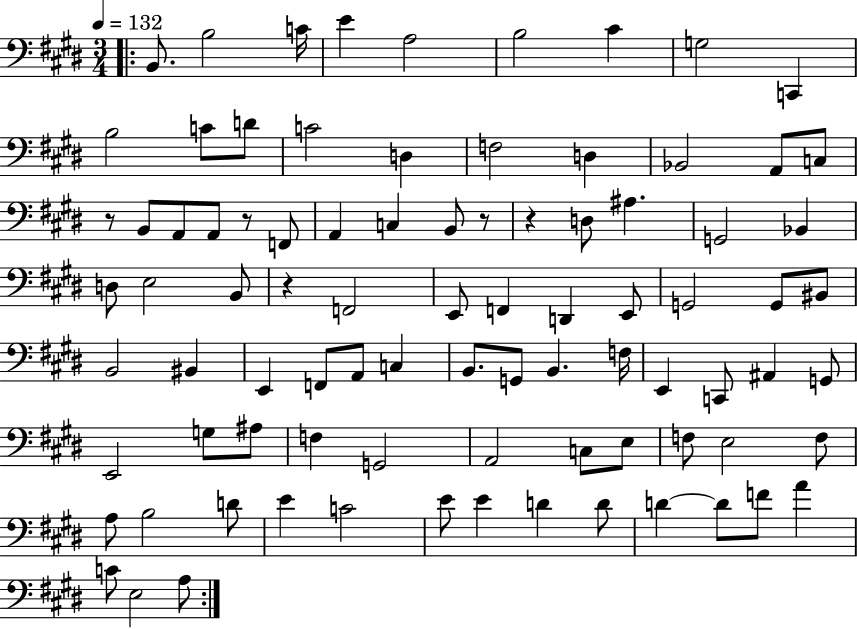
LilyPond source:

{
  \clef bass
  \numericTimeSignature
  \time 3/4
  \key e \major
  \tempo 4 = 132
  \repeat volta 2 { \bar ".|:" b,8. b2 c'16 | e'4 a2 | b2 cis'4 | g2 c,4 | \break b2 c'8 d'8 | c'2 d4 | f2 d4 | bes,2 a,8 c8 | \break r8 b,8 a,8 a,8 r8 f,8 | a,4 c4 b,8 r8 | r4 d8 ais4. | g,2 bes,4 | \break d8 e2 b,8 | r4 f,2 | e,8 f,4 d,4 e,8 | g,2 g,8 bis,8 | \break b,2 bis,4 | e,4 f,8 a,8 c4 | b,8. g,8 b,4. f16 | e,4 c,8 ais,4 g,8 | \break e,2 g8 ais8 | f4 g,2 | a,2 c8 e8 | f8 e2 f8 | \break a8 b2 d'8 | e'4 c'2 | e'8 e'4 d'4 d'8 | d'4~ d'8 f'8 a'4 | \break c'8 e2 a8 | }
}